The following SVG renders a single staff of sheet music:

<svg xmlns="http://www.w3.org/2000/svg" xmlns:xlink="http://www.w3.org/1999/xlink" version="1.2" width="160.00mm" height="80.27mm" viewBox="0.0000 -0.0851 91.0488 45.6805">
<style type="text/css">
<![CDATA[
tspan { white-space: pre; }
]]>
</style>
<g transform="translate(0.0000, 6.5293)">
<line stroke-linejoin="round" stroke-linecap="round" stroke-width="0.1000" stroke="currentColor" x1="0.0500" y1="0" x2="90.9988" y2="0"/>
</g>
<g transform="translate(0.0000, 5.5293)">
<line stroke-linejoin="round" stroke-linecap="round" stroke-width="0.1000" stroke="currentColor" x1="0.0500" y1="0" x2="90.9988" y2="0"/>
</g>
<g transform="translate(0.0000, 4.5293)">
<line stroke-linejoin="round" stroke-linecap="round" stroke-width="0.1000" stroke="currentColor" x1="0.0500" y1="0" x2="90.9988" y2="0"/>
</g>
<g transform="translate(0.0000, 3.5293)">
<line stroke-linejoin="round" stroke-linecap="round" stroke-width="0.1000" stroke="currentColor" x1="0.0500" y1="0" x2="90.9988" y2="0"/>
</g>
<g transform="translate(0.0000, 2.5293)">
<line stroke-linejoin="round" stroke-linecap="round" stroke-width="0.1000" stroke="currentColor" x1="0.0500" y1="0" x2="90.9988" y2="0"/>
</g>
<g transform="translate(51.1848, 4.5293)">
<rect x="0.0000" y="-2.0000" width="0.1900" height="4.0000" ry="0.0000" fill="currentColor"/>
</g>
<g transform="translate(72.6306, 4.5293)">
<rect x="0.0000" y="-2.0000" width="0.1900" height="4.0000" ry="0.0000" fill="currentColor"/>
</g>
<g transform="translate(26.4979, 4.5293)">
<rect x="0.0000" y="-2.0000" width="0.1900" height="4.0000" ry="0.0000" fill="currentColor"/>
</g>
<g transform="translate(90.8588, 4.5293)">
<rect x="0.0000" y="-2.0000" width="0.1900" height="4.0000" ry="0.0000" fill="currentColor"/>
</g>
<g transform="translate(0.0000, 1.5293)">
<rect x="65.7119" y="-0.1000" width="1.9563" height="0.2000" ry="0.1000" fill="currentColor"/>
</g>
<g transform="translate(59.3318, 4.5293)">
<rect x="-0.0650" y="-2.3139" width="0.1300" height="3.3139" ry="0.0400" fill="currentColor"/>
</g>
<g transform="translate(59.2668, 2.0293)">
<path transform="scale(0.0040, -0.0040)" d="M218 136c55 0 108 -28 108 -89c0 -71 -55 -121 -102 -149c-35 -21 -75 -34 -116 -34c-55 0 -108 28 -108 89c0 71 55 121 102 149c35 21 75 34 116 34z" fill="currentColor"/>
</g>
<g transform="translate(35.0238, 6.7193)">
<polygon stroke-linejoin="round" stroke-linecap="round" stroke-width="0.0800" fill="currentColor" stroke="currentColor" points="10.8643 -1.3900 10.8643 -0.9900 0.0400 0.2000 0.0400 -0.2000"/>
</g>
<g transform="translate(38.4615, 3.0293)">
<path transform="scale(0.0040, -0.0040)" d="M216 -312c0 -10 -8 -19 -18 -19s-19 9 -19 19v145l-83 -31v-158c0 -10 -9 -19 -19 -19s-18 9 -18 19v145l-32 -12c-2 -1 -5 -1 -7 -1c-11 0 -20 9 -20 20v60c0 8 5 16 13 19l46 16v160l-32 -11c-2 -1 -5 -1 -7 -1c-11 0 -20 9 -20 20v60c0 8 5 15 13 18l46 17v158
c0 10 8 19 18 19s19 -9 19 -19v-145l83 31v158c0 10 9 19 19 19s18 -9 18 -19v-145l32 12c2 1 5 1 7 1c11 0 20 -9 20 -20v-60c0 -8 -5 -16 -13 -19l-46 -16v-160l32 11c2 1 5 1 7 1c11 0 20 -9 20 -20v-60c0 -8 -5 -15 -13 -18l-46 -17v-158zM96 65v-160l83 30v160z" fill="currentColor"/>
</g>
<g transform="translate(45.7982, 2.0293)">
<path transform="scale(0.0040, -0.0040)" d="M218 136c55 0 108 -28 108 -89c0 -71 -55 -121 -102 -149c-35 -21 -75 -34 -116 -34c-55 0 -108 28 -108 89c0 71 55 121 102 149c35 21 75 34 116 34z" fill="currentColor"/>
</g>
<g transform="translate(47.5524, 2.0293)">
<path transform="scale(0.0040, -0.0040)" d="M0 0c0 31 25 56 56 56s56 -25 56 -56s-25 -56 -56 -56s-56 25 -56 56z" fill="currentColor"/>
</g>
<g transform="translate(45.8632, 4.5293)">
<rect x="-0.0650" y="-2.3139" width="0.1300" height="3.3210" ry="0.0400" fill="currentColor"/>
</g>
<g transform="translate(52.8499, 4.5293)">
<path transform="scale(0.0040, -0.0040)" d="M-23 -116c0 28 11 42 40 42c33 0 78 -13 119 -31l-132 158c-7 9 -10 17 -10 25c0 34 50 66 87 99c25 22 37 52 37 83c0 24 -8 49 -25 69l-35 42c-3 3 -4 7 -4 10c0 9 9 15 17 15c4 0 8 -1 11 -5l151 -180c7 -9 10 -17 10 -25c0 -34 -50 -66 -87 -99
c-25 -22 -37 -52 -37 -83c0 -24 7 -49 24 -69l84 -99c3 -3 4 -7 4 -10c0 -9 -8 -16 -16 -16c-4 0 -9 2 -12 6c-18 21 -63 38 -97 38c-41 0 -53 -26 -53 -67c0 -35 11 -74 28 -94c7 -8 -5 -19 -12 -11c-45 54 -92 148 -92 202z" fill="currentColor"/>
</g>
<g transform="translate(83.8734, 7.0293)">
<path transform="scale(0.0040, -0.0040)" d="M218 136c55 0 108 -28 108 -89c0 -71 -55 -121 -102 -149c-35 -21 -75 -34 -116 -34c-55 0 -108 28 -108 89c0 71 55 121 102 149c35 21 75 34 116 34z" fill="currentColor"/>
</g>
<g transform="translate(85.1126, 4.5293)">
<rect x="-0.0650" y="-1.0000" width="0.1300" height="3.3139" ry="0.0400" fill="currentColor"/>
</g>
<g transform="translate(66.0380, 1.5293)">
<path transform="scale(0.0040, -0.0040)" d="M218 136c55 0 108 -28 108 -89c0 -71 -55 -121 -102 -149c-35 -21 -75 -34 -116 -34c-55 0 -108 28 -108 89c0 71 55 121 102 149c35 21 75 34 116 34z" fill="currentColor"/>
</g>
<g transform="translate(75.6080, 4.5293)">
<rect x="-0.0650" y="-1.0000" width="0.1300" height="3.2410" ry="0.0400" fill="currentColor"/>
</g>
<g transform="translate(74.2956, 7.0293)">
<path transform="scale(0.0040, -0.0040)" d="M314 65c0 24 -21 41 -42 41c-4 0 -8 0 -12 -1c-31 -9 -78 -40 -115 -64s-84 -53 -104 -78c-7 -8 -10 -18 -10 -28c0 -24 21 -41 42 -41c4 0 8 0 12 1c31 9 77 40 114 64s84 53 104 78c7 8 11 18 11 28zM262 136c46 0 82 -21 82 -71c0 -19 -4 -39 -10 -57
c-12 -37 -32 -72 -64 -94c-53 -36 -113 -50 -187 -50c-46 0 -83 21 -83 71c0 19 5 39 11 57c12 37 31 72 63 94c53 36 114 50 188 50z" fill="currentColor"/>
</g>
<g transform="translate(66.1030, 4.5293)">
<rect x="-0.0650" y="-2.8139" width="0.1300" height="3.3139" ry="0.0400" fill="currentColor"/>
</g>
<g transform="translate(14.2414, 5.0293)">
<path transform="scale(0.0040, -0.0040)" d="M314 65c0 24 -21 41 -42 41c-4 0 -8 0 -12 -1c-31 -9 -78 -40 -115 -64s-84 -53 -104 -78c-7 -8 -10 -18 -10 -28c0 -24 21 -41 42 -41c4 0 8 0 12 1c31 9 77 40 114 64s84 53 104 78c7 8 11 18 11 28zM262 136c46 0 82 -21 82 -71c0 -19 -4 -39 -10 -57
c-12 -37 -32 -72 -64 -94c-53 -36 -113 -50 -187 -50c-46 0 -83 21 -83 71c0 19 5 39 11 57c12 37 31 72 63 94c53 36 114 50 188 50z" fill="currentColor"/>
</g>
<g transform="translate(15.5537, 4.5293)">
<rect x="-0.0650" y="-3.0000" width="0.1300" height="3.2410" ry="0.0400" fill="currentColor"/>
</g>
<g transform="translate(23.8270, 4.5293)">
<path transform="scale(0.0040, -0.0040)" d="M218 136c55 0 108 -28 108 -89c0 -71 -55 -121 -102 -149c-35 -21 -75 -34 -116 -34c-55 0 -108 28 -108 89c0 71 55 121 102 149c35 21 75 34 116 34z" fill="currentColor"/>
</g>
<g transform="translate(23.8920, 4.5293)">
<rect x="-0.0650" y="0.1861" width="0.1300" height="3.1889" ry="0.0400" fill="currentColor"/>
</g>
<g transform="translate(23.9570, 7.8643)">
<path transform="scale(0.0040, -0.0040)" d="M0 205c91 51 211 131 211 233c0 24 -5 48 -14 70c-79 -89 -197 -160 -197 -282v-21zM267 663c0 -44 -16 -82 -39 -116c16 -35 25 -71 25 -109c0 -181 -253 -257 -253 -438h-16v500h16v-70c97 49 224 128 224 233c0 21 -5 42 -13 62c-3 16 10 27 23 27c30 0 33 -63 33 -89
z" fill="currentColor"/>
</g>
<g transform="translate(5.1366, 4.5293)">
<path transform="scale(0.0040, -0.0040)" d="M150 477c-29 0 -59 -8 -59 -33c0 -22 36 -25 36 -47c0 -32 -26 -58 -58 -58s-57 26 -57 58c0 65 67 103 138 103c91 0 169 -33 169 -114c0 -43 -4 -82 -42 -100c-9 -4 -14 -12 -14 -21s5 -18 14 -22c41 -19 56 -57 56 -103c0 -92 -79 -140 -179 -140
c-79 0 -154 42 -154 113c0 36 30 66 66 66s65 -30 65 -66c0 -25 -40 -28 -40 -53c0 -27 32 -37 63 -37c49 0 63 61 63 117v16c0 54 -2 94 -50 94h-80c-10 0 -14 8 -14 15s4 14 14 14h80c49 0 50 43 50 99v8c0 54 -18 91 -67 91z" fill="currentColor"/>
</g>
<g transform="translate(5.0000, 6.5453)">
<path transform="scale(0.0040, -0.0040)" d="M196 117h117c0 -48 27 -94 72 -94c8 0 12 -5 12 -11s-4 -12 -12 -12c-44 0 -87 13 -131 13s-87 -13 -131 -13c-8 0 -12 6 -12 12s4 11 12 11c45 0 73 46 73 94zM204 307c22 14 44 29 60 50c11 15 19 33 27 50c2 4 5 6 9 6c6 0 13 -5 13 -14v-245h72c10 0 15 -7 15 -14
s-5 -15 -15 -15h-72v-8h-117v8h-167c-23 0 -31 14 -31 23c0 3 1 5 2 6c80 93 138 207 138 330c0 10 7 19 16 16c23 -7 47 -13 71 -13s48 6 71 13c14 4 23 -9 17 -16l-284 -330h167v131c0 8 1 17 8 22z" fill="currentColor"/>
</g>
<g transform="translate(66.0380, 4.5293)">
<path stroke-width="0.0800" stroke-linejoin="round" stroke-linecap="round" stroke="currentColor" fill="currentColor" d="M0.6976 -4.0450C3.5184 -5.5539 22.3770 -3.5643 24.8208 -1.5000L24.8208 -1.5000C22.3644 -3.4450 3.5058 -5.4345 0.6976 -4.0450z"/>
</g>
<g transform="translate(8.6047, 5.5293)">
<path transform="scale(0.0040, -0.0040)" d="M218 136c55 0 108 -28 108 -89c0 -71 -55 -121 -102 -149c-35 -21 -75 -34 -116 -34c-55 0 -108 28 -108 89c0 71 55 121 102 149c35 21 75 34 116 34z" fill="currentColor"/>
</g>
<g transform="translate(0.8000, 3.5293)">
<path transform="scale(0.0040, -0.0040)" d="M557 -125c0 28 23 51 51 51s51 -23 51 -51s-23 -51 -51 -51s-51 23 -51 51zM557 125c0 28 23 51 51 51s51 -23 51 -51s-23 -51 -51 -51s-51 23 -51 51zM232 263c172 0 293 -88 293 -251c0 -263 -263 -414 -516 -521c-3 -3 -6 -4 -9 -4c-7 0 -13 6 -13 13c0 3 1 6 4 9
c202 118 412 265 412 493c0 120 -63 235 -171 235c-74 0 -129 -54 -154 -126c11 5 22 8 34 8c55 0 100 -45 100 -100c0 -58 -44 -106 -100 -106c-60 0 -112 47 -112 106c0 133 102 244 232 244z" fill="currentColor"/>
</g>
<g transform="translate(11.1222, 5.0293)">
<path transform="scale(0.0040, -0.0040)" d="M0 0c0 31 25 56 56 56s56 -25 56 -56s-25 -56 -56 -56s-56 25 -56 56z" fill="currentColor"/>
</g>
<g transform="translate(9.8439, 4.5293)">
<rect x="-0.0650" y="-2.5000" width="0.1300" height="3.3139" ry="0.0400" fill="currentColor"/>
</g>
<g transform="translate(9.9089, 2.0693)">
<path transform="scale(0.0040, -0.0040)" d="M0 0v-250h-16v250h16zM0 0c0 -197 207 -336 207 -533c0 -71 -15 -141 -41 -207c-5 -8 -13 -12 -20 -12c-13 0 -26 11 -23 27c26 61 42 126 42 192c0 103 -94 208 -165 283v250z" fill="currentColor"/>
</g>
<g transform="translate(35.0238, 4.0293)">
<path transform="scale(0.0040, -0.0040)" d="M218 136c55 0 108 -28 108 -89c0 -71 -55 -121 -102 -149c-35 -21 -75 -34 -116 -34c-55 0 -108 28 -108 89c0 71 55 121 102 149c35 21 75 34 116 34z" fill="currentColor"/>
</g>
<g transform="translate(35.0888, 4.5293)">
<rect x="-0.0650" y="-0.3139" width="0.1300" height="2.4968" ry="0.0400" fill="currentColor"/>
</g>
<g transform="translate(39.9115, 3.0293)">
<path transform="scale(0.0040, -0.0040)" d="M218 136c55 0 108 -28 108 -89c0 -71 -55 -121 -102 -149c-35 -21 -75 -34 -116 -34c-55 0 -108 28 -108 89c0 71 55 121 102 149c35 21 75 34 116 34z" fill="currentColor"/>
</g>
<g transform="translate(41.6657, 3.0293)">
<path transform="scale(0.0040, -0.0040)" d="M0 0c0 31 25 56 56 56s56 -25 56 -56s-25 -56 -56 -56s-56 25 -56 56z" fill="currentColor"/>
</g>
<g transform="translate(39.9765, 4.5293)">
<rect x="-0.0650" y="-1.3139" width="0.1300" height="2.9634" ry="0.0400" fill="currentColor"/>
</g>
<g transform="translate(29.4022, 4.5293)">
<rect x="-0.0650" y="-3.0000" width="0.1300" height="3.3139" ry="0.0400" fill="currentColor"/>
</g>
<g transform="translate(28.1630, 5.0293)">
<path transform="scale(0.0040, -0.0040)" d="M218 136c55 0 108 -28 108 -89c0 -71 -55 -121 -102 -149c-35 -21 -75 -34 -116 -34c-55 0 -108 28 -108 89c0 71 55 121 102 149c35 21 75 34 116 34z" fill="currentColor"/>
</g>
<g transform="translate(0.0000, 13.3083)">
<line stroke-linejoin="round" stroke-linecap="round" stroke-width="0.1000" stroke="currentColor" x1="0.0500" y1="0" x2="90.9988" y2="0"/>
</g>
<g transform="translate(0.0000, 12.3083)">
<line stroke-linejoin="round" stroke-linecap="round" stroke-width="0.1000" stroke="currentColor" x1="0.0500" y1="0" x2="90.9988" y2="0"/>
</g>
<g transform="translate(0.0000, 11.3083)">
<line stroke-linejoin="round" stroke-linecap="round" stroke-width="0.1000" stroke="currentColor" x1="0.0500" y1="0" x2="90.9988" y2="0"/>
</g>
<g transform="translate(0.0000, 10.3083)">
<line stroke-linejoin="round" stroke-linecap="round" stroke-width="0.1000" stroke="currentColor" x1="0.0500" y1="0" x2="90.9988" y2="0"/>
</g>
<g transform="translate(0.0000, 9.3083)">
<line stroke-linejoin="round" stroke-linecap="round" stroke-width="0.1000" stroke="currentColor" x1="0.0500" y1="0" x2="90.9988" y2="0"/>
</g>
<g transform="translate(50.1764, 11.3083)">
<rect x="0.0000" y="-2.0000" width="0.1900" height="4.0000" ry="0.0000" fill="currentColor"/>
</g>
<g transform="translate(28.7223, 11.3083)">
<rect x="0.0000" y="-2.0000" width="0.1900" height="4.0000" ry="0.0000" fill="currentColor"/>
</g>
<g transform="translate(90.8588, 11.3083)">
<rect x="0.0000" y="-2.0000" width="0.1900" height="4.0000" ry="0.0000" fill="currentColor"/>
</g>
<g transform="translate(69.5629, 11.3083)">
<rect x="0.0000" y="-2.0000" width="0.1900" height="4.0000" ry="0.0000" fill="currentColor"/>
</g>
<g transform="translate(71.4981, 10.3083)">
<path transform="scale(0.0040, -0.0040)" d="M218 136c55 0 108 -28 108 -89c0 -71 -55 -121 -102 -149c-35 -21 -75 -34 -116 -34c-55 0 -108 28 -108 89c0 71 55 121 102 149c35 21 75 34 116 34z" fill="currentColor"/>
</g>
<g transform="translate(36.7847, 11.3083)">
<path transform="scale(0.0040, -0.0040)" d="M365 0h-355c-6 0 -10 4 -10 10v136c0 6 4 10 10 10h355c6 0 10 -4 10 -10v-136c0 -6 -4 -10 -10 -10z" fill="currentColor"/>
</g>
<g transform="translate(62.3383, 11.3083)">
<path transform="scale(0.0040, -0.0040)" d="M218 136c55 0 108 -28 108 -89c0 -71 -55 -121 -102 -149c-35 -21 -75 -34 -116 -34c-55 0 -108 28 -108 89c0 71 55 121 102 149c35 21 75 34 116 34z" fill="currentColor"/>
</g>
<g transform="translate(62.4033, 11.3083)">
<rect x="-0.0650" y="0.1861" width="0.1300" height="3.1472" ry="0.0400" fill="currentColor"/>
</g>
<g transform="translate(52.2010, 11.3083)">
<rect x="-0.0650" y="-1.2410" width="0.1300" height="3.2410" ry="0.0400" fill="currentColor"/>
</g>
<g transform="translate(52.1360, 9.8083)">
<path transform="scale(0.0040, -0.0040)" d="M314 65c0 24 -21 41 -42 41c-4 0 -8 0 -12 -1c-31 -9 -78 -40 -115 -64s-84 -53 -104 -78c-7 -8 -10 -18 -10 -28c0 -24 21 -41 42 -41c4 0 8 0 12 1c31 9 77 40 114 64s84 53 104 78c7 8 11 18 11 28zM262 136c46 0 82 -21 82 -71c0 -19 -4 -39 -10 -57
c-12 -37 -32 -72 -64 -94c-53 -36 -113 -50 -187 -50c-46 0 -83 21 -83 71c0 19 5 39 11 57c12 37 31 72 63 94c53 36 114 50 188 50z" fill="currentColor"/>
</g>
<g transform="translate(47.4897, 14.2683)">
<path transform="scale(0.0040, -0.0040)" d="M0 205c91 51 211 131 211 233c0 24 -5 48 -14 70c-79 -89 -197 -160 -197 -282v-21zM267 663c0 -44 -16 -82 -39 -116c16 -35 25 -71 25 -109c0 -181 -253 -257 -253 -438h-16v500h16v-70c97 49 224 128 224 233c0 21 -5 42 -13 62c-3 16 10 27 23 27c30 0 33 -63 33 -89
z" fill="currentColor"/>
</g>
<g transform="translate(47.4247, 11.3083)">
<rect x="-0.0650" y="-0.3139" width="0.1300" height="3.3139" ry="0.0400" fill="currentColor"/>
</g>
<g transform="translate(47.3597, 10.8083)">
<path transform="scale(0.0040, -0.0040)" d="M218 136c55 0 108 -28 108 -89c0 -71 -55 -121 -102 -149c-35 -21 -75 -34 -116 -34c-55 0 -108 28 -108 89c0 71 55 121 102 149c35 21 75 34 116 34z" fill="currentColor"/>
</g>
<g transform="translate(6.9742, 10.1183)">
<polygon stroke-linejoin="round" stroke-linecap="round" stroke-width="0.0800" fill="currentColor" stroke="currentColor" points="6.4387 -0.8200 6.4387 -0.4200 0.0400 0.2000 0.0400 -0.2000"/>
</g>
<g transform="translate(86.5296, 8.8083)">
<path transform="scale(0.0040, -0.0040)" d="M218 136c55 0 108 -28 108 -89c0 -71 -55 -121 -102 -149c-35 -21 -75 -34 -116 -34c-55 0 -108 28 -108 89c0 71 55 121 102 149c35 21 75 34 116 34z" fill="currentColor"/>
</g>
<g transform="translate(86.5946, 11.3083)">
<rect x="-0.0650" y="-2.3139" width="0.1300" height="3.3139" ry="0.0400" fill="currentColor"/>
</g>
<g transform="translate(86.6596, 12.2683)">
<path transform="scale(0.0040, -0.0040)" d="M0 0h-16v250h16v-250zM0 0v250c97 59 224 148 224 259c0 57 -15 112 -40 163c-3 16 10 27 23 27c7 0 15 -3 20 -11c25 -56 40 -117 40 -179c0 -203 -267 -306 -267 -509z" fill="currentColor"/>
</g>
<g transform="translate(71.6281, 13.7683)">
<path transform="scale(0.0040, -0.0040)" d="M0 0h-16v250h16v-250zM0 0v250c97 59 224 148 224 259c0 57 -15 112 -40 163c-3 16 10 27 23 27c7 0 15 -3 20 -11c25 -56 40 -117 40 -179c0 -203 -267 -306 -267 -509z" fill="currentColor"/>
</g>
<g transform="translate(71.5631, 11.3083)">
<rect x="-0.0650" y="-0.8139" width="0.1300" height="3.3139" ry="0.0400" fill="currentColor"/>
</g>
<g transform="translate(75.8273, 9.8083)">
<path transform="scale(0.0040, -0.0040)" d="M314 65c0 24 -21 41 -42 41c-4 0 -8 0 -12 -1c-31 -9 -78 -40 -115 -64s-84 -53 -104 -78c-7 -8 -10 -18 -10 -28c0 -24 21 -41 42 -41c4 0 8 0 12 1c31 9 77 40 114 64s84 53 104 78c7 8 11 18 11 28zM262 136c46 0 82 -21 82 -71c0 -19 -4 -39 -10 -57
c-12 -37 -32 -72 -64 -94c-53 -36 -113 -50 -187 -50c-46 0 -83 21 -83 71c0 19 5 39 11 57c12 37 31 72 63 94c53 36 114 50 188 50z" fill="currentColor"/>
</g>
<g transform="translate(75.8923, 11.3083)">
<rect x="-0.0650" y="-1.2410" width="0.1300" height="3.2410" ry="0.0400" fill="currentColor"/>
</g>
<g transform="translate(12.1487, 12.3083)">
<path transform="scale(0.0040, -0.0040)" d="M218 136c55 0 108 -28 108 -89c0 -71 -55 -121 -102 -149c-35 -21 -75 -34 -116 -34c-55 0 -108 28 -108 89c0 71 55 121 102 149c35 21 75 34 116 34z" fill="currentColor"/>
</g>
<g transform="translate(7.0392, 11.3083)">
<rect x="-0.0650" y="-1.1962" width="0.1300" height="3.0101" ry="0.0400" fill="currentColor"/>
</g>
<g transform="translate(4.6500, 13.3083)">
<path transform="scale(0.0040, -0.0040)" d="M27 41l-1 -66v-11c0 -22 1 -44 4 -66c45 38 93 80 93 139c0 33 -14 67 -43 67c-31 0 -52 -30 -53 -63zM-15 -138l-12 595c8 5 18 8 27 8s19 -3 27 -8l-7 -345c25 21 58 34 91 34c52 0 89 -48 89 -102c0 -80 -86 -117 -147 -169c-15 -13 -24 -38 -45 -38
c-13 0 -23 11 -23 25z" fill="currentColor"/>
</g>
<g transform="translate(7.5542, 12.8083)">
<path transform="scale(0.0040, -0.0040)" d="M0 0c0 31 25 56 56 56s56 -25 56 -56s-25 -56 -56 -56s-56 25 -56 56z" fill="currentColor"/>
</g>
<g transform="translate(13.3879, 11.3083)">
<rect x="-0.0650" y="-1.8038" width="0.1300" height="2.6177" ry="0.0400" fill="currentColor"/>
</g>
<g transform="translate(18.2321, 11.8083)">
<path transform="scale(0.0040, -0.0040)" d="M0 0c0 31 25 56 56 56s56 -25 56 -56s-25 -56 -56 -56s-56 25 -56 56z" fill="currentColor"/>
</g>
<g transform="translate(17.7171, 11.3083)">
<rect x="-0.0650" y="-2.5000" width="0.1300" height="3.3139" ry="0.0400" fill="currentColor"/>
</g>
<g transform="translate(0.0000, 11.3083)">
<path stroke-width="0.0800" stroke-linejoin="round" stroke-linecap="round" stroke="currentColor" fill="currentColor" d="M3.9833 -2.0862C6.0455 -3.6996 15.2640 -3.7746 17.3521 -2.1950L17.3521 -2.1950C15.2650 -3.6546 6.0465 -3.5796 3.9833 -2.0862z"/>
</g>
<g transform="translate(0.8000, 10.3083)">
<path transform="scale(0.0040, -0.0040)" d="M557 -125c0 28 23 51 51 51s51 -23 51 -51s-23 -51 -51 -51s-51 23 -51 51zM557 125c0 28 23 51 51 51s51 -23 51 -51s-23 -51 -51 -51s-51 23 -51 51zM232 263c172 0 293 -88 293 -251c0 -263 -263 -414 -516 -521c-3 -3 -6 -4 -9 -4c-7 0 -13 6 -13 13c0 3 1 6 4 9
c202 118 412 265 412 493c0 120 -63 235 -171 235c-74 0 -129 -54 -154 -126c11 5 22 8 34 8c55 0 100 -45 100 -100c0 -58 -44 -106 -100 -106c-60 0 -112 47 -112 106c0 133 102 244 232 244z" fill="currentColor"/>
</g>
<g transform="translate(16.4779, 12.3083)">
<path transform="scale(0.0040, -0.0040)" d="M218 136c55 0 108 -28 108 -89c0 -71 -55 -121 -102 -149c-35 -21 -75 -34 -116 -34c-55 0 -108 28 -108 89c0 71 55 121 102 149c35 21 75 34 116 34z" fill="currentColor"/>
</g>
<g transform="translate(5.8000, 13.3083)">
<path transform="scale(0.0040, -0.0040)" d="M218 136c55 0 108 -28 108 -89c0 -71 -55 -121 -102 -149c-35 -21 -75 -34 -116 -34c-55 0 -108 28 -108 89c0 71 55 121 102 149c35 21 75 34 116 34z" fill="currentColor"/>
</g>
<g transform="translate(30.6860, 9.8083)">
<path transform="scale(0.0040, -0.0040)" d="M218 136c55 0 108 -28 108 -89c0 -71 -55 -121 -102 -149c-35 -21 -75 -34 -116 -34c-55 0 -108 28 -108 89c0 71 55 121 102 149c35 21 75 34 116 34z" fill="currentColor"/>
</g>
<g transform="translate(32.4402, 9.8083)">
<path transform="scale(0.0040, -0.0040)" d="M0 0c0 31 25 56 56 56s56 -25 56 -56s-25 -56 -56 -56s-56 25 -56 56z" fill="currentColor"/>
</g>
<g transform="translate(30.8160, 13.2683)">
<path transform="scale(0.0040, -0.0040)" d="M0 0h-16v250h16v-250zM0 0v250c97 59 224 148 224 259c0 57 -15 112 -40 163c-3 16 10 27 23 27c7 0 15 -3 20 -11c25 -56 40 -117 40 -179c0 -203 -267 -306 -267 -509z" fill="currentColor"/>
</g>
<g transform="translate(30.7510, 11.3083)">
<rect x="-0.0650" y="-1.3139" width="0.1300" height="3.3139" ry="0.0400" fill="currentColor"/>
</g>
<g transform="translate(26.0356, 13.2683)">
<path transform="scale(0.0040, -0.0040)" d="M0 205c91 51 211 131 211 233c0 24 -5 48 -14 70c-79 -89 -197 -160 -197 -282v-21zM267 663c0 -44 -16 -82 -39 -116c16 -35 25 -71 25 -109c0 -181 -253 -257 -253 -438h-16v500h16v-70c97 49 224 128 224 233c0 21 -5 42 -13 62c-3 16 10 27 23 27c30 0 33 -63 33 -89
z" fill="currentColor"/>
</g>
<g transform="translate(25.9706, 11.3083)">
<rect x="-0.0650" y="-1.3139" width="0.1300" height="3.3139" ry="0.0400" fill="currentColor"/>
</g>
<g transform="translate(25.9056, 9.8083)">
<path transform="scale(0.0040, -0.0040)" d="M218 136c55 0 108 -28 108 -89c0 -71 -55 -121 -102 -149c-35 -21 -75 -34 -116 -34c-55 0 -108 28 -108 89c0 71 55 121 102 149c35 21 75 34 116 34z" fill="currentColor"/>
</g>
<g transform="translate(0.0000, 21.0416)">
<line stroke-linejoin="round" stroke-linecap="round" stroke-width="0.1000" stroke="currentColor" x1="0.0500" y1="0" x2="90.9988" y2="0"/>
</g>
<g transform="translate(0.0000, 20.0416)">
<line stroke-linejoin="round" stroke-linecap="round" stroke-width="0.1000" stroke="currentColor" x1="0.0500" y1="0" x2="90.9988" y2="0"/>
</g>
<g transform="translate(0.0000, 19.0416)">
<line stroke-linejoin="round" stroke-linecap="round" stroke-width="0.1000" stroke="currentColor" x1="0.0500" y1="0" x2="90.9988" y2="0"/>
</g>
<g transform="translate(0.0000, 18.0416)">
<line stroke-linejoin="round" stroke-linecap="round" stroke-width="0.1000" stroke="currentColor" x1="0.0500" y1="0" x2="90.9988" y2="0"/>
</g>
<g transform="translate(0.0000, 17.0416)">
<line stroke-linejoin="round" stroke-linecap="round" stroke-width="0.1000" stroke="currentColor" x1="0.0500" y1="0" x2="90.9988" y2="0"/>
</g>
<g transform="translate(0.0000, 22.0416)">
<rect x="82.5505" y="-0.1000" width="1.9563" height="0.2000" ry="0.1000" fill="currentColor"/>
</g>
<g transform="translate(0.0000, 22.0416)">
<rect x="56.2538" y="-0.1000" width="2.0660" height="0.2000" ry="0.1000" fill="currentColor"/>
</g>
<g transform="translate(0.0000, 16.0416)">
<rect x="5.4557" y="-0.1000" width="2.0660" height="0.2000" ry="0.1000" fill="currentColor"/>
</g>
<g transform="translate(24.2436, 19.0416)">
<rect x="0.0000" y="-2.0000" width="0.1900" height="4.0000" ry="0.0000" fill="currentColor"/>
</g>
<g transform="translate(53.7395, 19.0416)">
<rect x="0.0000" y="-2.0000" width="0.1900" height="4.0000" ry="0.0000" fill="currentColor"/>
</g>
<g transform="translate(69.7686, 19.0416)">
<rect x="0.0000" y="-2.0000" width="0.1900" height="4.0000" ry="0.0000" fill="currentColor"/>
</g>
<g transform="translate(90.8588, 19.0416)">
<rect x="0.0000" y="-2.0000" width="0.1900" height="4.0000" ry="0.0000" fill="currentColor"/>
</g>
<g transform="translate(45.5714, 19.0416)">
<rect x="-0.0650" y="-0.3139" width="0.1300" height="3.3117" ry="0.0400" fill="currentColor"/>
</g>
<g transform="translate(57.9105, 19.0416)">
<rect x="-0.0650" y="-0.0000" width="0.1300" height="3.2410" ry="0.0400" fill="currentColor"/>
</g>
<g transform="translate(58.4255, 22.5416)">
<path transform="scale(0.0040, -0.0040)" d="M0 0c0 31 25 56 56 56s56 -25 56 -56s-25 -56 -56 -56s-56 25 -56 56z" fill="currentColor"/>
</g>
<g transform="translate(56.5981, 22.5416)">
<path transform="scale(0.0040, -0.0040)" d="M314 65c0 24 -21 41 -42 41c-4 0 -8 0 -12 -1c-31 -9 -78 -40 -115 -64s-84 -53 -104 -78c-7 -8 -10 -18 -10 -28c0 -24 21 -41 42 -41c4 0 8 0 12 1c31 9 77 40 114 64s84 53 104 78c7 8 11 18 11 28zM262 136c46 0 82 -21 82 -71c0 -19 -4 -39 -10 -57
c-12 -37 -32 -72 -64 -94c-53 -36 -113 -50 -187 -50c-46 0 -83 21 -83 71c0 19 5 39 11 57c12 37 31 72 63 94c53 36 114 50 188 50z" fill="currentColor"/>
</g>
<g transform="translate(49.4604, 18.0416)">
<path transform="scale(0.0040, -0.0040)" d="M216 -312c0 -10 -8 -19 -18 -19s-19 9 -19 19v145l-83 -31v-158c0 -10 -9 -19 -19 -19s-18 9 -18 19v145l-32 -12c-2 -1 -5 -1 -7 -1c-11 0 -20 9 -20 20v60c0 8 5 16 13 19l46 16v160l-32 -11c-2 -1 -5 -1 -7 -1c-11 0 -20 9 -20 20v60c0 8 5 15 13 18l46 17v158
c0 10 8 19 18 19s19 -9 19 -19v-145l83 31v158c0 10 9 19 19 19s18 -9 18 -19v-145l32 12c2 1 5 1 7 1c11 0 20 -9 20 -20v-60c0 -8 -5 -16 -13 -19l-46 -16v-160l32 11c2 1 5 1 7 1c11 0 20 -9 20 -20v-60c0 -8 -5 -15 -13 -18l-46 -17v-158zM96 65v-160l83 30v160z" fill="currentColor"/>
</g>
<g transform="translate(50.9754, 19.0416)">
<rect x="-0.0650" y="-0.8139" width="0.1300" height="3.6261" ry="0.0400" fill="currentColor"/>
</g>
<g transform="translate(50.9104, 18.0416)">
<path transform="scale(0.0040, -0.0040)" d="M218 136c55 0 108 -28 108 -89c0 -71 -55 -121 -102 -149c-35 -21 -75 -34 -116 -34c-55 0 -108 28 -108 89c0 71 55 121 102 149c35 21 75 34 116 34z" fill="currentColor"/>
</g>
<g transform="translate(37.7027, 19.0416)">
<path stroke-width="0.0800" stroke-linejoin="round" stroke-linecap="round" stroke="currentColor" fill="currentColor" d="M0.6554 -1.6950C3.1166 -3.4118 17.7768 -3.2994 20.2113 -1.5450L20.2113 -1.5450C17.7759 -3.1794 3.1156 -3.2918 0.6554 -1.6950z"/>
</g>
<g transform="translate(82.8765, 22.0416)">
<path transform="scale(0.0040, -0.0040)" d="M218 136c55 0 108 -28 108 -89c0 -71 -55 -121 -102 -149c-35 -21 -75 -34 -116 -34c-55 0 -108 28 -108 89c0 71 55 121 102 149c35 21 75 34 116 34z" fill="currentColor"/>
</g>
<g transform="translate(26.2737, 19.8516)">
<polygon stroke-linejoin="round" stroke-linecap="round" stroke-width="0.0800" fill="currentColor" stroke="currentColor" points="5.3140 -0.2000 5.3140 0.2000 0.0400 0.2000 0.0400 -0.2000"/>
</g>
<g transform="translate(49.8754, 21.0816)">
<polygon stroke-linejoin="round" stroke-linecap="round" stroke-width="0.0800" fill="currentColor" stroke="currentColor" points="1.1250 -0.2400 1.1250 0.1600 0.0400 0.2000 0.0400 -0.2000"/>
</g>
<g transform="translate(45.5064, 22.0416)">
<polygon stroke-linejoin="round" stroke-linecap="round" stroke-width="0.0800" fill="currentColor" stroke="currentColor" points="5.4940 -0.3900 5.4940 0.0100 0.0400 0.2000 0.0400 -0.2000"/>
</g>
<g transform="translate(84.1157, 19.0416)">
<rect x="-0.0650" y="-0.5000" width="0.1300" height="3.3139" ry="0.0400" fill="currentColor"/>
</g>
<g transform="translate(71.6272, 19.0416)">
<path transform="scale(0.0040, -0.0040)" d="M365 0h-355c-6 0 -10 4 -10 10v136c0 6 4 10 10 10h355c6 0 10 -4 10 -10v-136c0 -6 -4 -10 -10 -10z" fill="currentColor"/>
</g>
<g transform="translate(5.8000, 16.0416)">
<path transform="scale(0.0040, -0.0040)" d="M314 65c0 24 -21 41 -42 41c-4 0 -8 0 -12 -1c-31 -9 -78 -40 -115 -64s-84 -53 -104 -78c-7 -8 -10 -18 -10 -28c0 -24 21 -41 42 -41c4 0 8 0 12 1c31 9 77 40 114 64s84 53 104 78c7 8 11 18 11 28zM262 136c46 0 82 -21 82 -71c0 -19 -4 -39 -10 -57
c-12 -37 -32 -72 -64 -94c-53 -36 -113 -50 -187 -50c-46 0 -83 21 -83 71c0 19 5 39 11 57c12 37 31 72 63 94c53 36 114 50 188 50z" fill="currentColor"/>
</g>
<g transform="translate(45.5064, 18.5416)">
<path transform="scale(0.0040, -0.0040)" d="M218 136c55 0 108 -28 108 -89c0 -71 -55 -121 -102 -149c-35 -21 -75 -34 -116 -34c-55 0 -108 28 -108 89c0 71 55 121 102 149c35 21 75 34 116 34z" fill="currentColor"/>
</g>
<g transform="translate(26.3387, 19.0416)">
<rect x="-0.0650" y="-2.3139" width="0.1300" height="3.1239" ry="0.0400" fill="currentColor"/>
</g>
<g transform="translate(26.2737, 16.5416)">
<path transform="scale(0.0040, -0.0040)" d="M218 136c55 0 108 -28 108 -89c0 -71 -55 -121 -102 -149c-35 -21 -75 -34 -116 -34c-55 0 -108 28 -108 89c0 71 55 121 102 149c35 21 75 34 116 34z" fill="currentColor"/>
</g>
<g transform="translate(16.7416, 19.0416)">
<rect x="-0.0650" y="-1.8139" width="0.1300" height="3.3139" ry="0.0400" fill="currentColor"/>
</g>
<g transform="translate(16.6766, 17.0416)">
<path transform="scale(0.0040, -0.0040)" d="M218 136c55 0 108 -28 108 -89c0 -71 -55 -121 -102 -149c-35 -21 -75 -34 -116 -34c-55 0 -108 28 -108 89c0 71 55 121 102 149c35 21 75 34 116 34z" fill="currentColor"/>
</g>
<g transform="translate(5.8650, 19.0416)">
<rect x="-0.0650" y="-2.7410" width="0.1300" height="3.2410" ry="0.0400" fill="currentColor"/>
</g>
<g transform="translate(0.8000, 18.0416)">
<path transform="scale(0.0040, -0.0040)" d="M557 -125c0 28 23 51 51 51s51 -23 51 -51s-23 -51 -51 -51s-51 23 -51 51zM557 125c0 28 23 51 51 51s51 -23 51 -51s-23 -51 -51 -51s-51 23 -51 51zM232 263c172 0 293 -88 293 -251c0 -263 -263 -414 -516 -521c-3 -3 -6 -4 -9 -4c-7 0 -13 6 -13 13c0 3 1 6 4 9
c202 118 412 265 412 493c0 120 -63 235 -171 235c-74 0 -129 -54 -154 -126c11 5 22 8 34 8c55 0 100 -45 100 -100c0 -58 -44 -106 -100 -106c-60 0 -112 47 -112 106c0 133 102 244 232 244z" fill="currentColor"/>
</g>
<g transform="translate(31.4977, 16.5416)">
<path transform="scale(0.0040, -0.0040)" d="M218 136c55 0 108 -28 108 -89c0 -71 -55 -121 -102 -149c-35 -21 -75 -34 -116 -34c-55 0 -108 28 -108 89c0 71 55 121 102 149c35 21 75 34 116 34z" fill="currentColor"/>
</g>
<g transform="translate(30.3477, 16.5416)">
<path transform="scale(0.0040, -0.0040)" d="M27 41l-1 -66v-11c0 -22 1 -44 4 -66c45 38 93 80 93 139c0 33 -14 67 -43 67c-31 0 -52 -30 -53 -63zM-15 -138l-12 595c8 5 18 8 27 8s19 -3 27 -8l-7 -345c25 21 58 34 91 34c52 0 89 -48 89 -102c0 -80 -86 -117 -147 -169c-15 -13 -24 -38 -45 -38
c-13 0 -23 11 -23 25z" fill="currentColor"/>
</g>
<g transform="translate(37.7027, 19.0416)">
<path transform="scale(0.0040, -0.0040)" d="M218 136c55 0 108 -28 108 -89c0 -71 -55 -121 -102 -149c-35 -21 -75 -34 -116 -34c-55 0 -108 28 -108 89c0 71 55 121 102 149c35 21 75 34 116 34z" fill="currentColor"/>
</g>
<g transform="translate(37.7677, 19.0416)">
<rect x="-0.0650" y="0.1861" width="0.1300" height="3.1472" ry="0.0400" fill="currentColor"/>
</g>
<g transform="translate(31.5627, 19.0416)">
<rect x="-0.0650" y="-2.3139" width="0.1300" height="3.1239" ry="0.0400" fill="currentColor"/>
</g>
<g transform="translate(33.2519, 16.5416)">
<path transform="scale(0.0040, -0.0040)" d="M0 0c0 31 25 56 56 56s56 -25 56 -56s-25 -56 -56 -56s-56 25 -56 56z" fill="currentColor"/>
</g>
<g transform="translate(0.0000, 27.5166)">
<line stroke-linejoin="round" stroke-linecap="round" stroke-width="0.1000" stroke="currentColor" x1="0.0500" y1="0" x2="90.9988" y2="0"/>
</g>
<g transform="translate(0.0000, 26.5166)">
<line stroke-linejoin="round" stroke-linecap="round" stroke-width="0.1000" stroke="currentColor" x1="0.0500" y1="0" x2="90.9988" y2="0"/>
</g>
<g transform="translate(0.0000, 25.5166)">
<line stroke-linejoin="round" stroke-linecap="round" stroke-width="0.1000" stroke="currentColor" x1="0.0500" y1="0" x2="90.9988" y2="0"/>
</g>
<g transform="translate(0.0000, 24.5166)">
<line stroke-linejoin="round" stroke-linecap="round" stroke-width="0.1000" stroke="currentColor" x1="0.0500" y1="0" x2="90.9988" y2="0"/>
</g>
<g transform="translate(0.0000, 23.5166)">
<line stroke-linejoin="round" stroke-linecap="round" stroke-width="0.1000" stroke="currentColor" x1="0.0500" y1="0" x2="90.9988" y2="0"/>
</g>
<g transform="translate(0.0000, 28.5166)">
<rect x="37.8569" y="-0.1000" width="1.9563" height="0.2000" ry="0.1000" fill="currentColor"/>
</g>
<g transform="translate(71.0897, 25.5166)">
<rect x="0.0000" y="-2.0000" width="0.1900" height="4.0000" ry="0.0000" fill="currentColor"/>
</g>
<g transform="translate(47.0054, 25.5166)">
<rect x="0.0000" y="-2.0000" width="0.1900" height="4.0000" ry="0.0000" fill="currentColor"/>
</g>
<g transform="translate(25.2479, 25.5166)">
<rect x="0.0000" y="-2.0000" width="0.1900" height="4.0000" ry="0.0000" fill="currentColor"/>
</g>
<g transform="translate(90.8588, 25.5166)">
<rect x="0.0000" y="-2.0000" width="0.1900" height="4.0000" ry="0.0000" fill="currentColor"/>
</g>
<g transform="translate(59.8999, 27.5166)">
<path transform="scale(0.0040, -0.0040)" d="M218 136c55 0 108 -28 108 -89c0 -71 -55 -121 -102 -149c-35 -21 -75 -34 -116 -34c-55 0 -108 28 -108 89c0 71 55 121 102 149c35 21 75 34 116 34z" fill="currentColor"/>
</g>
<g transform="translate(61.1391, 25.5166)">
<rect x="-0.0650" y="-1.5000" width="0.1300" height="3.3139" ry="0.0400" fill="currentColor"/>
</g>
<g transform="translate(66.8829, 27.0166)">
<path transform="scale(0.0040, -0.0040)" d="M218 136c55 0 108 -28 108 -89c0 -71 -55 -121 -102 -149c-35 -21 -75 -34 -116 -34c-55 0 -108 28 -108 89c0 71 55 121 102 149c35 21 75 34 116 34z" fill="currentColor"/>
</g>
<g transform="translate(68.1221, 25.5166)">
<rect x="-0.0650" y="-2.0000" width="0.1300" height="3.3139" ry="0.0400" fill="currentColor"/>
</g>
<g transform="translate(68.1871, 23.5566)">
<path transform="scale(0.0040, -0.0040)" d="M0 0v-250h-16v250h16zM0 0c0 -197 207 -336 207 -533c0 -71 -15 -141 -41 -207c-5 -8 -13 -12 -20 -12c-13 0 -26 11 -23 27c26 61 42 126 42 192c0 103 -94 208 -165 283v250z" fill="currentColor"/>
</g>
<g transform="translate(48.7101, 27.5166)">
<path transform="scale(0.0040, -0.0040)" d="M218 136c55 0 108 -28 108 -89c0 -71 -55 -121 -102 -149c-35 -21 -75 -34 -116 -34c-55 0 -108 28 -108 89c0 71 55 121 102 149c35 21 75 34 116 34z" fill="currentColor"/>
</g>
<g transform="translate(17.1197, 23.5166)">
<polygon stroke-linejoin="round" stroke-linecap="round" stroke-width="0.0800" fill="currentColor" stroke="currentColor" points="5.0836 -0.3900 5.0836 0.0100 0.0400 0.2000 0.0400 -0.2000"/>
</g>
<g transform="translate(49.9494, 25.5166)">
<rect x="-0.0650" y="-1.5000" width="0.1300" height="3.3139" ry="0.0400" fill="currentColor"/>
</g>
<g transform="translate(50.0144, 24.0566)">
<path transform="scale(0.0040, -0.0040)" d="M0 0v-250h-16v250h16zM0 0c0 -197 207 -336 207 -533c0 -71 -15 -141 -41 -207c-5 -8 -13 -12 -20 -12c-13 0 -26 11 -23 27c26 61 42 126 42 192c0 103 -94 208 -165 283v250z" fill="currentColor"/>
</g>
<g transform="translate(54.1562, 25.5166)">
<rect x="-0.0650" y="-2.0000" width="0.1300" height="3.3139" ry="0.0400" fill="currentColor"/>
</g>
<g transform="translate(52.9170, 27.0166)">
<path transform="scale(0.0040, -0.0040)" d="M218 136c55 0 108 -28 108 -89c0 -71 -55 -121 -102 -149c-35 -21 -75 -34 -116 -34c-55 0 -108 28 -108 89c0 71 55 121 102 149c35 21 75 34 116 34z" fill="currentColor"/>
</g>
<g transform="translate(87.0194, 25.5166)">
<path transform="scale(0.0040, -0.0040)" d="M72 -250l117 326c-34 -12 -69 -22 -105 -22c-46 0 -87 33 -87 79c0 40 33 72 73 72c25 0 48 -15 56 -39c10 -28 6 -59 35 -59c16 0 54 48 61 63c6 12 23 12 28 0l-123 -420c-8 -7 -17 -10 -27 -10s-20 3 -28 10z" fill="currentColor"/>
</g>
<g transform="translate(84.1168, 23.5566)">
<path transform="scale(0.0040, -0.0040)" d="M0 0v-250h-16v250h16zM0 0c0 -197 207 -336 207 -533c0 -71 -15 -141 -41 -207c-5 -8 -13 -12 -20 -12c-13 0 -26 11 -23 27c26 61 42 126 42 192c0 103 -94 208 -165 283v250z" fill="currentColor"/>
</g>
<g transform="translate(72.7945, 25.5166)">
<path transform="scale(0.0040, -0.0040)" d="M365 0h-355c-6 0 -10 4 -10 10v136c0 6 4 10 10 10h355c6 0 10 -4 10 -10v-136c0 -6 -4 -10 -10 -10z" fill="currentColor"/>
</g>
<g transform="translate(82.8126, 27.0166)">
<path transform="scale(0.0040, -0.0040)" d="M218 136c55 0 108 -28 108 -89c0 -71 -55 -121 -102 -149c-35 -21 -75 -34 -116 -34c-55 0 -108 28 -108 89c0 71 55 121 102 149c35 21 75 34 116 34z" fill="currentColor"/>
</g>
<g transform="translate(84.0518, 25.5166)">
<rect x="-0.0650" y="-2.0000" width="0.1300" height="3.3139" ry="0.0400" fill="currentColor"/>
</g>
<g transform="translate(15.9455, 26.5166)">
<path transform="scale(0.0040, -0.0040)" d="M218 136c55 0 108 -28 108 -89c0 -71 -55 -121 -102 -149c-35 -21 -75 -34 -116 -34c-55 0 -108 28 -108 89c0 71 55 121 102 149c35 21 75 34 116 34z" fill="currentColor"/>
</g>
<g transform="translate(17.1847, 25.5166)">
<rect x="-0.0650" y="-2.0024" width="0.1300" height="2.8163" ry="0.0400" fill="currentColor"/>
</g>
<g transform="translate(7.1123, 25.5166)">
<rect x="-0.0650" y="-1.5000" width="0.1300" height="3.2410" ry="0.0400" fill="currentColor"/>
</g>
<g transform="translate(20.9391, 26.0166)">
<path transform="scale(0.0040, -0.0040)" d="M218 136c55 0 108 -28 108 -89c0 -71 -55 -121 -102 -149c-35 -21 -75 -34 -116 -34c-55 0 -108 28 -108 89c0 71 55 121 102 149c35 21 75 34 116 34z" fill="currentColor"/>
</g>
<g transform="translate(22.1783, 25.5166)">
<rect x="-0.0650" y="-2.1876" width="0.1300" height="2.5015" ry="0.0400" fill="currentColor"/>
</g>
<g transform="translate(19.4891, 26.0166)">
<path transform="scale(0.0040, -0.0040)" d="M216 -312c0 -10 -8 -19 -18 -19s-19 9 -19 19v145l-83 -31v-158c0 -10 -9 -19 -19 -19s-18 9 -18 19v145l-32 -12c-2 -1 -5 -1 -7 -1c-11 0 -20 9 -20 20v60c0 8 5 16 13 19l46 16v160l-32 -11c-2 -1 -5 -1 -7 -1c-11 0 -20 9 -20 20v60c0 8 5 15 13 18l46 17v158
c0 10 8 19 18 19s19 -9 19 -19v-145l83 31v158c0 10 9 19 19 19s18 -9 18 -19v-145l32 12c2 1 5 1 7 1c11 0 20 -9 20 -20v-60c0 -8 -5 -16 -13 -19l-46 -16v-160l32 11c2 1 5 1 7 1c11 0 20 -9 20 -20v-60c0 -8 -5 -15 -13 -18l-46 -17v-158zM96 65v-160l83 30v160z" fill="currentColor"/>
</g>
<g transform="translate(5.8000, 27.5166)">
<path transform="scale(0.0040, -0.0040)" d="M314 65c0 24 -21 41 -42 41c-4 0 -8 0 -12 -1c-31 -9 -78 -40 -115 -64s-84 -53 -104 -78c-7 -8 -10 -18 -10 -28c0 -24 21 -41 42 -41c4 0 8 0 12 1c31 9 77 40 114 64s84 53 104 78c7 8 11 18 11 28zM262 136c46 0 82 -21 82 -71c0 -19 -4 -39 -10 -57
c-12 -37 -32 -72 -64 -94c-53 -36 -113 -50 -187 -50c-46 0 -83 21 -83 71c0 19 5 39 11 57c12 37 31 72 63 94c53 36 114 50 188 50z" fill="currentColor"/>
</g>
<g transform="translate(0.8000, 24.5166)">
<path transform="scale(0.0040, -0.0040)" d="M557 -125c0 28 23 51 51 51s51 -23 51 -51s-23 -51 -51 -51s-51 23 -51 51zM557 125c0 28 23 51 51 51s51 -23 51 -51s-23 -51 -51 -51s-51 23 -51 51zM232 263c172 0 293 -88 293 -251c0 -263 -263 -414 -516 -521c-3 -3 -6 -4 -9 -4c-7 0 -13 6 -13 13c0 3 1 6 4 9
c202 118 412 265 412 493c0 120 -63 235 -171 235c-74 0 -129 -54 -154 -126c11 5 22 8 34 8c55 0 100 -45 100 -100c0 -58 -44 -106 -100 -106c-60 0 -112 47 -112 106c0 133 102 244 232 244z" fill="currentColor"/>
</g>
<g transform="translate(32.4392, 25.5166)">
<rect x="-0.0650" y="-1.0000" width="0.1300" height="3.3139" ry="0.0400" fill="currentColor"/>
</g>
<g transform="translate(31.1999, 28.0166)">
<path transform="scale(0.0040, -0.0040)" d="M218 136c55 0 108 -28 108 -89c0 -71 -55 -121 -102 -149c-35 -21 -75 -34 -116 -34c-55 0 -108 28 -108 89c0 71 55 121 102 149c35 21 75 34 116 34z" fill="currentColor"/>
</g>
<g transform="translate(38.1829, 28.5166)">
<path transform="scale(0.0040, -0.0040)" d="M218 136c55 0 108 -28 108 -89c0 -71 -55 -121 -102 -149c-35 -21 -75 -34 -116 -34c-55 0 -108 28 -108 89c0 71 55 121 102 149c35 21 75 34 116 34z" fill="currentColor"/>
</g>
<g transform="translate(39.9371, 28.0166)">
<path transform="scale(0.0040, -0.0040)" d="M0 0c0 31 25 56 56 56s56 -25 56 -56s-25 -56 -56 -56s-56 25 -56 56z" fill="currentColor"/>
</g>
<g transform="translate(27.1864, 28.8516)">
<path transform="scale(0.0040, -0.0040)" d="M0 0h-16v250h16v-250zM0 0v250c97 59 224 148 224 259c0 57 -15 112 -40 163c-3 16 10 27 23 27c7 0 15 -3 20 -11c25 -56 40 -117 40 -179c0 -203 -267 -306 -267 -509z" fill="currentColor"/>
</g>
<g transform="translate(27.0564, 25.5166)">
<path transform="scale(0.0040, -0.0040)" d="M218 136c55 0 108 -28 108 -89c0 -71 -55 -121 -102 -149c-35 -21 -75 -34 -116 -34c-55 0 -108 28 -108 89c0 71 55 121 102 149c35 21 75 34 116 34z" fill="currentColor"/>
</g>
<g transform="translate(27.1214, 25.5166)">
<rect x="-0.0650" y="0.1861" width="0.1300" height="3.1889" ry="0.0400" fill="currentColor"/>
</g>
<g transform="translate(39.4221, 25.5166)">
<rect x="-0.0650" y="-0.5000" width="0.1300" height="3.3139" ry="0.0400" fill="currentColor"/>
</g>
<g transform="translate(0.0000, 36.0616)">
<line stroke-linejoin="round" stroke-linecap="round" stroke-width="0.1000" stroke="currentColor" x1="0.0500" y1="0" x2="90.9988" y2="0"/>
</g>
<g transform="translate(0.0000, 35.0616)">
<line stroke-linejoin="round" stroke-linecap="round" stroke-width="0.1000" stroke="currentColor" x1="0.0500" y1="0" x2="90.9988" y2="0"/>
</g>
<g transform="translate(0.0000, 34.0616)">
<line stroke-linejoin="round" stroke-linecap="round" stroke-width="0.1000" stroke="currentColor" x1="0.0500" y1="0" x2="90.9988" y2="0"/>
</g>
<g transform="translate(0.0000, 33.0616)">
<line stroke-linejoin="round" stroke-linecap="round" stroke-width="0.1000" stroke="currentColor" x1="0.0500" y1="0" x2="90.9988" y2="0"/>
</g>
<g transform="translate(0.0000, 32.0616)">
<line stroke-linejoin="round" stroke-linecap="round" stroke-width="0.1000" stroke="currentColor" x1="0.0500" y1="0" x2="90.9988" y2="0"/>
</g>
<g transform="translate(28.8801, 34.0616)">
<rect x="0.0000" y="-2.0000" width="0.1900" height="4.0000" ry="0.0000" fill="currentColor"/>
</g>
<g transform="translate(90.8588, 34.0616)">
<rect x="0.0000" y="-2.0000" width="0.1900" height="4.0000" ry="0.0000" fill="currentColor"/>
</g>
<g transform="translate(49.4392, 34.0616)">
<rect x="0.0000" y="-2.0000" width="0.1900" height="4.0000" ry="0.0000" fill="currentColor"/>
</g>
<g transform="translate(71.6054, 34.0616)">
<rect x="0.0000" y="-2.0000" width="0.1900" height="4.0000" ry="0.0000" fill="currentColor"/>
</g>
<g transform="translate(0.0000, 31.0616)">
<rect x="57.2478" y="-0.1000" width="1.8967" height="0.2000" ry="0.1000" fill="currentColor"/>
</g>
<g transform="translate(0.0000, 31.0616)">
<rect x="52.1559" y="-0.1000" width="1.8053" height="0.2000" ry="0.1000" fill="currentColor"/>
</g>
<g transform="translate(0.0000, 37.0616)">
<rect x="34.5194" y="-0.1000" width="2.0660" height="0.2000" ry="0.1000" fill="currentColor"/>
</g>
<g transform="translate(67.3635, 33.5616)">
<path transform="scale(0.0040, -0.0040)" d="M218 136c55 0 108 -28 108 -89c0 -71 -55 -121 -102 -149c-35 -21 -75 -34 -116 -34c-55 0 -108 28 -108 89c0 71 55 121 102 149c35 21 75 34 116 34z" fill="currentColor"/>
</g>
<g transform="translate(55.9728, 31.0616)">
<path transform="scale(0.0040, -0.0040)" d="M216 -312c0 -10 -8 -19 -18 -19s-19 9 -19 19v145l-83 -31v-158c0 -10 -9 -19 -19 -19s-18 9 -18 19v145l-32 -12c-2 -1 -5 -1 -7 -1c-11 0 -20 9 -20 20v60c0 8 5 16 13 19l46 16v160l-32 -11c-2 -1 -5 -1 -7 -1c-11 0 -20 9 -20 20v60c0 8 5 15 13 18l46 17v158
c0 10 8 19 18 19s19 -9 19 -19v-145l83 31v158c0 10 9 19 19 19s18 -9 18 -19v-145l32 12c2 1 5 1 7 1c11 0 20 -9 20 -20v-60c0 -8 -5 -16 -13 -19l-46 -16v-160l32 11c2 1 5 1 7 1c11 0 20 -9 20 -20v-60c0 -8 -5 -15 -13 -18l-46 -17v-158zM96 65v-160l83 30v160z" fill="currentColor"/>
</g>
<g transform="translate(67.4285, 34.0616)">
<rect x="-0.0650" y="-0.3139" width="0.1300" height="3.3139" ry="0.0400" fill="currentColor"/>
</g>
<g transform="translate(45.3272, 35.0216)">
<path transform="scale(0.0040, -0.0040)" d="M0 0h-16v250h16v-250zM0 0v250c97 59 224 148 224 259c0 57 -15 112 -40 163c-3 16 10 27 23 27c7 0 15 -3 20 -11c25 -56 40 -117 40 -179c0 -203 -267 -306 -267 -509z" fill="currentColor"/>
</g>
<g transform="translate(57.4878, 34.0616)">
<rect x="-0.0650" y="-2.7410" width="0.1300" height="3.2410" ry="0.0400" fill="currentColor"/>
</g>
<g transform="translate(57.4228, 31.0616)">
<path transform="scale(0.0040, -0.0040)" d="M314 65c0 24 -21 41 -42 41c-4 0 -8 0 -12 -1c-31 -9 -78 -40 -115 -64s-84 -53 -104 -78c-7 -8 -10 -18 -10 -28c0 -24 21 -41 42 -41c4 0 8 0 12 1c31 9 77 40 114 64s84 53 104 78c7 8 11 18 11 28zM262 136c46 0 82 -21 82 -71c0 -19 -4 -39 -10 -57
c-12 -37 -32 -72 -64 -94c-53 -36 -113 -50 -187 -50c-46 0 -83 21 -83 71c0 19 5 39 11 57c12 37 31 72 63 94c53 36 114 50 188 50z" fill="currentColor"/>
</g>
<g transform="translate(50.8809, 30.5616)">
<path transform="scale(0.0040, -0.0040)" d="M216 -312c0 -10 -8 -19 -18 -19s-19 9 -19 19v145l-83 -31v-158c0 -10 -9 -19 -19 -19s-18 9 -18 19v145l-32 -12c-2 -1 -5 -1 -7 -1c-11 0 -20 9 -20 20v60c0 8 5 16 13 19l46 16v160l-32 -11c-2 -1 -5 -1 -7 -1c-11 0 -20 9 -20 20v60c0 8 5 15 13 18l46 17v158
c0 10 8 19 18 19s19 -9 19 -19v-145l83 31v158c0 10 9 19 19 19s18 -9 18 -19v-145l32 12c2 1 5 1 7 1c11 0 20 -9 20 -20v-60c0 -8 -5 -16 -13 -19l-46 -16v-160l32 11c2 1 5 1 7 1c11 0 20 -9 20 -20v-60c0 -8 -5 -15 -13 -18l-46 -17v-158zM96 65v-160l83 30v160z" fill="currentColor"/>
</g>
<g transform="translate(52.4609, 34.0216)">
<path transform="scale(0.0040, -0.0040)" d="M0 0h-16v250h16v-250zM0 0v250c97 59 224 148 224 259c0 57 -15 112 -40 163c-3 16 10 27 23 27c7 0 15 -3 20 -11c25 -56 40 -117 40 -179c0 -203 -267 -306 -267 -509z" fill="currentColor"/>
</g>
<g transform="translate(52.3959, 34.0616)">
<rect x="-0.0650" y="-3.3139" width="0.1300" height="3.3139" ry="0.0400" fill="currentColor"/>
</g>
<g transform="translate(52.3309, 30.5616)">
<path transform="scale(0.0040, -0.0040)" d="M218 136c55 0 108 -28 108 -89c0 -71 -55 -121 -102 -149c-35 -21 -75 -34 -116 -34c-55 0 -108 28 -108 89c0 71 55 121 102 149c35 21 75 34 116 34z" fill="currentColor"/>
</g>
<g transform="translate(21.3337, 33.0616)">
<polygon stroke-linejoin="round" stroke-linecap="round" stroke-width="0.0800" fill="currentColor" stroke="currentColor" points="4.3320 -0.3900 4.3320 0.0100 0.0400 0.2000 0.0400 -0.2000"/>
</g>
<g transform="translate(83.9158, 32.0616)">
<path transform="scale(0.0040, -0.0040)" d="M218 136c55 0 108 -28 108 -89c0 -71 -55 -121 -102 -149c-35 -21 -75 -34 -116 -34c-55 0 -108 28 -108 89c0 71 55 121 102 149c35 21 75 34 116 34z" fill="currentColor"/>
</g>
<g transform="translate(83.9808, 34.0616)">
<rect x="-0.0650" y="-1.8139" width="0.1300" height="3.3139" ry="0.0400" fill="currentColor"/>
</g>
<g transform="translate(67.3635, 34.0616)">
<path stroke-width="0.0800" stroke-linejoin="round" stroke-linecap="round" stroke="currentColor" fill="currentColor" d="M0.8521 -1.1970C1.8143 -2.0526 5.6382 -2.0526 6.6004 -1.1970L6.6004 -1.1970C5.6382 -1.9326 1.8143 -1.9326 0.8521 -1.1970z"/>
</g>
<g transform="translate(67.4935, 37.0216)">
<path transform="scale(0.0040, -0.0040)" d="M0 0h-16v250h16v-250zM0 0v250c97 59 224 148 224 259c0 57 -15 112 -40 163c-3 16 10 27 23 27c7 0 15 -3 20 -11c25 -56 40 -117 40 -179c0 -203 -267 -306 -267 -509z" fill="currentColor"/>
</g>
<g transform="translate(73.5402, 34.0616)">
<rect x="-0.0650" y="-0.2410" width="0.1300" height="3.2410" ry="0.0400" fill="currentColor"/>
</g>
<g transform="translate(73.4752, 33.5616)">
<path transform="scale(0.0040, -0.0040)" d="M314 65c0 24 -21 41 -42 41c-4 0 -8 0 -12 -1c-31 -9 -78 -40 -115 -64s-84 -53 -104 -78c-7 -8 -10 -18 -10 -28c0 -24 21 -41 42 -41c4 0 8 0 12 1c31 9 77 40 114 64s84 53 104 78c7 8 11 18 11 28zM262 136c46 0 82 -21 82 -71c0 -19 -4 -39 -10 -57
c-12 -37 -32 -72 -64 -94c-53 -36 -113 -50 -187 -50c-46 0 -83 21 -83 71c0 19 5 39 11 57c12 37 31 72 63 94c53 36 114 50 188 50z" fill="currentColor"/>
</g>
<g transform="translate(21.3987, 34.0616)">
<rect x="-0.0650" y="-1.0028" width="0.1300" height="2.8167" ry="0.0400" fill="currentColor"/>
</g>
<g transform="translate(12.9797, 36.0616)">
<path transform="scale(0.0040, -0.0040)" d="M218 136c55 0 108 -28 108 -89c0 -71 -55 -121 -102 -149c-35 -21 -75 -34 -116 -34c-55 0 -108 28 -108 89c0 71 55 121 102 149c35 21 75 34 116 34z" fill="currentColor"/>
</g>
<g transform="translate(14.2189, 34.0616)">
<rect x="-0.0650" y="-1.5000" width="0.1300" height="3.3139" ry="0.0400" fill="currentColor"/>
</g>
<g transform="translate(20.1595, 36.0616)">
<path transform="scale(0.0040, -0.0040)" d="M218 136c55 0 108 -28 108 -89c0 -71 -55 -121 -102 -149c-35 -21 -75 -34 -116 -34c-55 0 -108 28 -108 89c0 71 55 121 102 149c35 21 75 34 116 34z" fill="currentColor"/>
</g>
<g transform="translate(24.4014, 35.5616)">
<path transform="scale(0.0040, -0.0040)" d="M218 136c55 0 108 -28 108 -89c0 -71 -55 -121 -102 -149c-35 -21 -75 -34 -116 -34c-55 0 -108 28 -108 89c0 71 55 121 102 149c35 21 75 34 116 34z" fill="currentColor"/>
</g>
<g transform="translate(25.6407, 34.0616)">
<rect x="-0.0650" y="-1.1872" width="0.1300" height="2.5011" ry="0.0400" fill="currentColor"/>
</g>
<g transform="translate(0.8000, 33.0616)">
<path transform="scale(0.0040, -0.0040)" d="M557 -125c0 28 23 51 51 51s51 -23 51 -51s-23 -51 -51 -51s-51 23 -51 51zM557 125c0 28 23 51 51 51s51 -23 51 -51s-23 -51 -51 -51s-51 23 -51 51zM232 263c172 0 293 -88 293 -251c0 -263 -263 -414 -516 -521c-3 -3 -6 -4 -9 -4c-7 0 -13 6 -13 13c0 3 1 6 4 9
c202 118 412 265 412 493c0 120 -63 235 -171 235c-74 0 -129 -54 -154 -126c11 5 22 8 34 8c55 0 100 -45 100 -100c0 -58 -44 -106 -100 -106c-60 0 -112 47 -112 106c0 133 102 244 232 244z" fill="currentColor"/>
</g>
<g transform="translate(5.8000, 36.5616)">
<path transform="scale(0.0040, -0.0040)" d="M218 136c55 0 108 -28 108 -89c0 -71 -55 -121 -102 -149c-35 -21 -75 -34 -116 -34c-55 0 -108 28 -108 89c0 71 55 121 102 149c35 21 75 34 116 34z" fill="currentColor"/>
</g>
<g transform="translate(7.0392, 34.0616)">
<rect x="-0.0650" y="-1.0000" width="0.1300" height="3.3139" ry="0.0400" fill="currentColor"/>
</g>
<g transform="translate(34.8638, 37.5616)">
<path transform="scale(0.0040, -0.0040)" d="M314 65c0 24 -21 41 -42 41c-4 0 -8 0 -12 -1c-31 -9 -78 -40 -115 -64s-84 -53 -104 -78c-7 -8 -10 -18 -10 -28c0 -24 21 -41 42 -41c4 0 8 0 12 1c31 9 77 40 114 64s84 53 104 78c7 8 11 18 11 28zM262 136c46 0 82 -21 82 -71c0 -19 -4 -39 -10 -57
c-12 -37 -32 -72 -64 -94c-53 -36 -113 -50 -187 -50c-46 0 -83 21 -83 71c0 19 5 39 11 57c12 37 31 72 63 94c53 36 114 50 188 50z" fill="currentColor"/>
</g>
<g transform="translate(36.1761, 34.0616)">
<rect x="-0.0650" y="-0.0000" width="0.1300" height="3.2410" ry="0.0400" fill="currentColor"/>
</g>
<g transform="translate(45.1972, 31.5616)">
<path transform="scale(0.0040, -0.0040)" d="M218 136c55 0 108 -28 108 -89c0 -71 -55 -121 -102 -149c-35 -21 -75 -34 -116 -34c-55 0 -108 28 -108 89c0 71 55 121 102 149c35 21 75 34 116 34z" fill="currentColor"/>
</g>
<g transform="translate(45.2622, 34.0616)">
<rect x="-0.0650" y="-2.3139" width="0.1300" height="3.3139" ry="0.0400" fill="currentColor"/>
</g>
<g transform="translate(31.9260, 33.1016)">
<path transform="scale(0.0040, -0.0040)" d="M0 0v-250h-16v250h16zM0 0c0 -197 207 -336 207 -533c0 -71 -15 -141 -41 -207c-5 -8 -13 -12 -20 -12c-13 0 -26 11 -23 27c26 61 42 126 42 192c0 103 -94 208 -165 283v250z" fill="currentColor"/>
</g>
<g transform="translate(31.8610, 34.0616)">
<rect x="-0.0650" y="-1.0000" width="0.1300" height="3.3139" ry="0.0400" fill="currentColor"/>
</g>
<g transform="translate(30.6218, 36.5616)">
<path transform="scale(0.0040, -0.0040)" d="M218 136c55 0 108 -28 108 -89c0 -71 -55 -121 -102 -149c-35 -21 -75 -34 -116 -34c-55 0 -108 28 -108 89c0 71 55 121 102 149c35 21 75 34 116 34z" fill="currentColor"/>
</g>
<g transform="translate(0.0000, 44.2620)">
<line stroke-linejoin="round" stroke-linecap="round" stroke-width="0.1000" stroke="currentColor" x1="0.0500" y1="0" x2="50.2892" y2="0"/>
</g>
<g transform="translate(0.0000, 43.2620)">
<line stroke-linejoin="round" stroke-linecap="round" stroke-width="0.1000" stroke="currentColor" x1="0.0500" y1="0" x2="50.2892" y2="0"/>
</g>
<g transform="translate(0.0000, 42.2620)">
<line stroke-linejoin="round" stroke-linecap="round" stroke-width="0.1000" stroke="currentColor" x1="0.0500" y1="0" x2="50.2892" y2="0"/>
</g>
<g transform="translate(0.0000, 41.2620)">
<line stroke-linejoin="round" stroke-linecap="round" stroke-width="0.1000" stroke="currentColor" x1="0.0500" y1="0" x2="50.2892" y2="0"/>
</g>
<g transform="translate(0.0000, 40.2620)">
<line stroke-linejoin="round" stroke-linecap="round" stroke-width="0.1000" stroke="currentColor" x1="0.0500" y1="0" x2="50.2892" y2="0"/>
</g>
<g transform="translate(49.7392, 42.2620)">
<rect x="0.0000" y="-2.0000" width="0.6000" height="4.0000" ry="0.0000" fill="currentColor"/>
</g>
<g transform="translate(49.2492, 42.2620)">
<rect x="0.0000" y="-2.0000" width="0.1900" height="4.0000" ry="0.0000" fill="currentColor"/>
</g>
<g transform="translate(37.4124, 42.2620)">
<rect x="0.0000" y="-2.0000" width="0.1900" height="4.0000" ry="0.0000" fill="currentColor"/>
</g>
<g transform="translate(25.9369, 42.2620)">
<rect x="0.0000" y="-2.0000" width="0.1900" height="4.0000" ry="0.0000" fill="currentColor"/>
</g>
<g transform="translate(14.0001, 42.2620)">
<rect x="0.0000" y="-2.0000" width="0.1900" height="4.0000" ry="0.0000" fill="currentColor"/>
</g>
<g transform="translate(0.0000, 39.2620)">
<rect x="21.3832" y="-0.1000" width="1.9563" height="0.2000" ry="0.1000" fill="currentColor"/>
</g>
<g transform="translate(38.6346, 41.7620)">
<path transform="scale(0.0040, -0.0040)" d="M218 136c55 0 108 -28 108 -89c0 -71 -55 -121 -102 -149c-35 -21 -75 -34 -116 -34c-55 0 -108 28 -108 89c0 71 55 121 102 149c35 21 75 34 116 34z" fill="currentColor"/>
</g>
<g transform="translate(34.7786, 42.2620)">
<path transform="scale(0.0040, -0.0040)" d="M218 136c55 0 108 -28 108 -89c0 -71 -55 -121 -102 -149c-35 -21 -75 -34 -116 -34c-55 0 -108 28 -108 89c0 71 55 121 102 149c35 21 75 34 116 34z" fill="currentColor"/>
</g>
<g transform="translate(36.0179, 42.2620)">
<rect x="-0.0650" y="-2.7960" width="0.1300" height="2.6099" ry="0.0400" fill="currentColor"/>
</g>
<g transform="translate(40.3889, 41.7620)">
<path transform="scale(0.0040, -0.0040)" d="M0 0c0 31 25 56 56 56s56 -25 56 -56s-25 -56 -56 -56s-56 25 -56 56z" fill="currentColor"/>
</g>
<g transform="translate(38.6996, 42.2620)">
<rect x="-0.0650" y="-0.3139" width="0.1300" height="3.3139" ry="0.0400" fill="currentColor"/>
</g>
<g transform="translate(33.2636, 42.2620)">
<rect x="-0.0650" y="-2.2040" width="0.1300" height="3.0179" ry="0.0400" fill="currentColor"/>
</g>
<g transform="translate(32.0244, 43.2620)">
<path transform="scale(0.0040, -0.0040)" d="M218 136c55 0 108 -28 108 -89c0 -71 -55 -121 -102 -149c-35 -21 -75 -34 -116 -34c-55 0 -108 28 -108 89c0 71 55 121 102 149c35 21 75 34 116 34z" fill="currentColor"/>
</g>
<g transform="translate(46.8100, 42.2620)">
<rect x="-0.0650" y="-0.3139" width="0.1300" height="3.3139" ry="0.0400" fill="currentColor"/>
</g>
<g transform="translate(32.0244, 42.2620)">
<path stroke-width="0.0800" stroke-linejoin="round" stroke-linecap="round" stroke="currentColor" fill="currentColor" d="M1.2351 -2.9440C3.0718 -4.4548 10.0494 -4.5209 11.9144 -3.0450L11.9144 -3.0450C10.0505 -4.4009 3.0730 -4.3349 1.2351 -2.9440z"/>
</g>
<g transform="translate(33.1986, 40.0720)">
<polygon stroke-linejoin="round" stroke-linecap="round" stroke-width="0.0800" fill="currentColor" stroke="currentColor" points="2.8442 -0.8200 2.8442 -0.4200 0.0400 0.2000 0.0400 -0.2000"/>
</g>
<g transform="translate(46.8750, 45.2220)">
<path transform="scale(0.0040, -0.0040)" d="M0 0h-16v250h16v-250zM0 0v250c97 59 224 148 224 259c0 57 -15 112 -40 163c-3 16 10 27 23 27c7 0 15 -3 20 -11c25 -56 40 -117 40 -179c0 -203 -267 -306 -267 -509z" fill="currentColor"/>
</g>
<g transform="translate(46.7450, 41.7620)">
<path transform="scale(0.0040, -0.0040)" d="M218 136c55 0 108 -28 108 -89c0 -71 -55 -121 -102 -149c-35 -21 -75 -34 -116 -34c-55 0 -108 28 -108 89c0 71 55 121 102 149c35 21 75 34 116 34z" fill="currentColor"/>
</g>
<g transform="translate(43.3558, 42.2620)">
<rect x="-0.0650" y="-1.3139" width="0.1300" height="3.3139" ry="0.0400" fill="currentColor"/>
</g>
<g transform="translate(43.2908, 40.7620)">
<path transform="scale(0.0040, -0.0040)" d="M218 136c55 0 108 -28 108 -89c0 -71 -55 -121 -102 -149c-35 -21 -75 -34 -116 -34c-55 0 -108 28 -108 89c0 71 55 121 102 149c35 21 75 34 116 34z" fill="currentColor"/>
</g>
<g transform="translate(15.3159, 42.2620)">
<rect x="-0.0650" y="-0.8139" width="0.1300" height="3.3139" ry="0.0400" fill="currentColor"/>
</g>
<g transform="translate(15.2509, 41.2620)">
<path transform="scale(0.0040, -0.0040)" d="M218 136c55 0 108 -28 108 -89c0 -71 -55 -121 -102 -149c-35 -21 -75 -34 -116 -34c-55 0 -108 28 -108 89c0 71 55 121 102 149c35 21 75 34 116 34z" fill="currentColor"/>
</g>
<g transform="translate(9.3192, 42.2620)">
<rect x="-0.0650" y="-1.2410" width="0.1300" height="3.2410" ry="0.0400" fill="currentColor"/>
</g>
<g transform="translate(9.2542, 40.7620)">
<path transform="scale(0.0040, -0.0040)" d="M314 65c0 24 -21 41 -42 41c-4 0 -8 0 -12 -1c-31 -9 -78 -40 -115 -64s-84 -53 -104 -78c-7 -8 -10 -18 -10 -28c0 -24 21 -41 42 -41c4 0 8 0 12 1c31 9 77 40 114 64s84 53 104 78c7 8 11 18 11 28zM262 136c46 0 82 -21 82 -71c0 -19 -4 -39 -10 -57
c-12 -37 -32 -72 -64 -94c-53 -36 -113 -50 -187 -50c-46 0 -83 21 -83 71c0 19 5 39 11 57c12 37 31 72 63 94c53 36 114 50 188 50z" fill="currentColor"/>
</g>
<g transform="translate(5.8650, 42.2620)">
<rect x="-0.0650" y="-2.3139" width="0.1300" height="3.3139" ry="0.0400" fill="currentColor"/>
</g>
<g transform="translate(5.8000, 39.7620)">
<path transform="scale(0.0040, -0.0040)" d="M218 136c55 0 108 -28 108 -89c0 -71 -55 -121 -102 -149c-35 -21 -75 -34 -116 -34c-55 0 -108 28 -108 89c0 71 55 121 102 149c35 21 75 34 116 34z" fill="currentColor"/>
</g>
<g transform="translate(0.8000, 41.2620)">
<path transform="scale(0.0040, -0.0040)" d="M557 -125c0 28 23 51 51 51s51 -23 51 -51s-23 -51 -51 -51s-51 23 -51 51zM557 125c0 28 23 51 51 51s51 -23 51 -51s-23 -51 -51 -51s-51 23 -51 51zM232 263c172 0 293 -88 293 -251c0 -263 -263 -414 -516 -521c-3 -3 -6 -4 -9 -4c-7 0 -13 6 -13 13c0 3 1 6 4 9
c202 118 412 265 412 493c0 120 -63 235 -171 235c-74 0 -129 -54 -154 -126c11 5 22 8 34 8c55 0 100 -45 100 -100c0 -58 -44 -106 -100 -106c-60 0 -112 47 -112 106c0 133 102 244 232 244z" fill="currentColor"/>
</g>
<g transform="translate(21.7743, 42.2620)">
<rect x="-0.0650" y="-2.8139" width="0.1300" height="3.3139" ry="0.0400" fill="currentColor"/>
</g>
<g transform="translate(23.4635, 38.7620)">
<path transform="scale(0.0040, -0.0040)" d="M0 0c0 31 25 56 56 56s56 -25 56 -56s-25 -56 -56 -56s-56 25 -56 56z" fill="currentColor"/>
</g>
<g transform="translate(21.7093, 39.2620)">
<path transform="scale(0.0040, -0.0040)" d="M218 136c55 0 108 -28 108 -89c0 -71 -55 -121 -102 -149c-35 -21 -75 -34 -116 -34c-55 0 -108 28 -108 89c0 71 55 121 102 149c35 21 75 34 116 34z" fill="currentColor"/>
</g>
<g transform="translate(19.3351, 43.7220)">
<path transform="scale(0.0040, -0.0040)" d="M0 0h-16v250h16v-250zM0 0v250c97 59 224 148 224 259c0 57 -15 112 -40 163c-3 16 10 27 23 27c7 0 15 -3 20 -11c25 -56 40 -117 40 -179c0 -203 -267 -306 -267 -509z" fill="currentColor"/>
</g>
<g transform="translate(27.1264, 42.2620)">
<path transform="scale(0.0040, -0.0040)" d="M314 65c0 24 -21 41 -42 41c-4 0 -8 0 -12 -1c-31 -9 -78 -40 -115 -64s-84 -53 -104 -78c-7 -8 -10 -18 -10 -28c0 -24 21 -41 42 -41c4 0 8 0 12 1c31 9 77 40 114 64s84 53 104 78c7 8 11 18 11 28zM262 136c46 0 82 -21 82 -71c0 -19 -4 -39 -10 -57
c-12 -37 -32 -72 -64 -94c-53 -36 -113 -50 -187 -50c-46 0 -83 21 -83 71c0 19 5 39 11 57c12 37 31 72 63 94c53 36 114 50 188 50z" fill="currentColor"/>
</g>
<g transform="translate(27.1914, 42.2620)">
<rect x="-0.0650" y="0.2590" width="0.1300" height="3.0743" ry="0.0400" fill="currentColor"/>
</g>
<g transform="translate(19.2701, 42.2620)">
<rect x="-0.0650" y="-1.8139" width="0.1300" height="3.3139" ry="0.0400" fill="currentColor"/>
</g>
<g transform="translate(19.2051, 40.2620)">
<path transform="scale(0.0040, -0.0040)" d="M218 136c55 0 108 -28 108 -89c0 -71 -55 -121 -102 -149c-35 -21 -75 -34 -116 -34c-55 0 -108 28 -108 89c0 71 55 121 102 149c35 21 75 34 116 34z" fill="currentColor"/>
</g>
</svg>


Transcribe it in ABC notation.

X:1
T:
M:3/4
L:1/8
K:C clef=bass
B,,3/2 C,4 D,/2 | C,2 E, ^G,3/2 B,3/2 | z2 B,2 (C2 | F,,4 F,,2 |
_G,,3/2 B,, B,,3) =G,/2 | G,3/2 z4 E,/2 | G,4 D,2 | F, G,4 B, |
C4 A,2 | B, _B,3/2 (D,2 E, ^F,/2 | D,,6) | z4 E,,2 |
G,,4 B,, ^C, | D, F,,2 E,,3 | G,, A,,2 G,,2 A,, | z4 A,, z |
F,,2 G,,2 G,, A,, | F,, D,,4 B, | ^D ^C4 E,- | E,4 A,2 |
B,2 G,4 | F,2 A, C3 | D,4 (B,, D, | E,3 G,2) E, |]